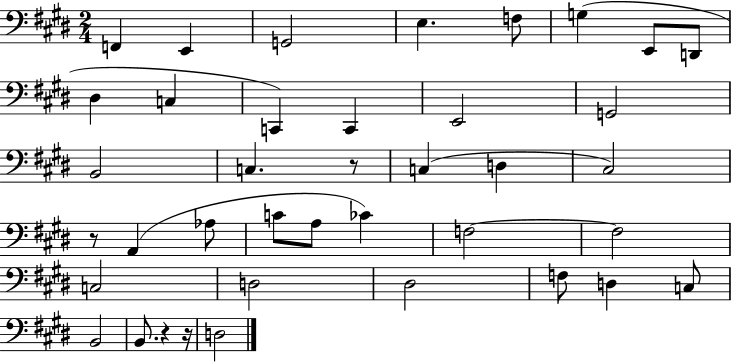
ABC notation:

X:1
T:
M:2/4
L:1/8
K:E clef=bass
=F,,2 E,,2 | =G,,4 | E,3 =F, | (=G,2 E,, =D,, |
D,2 =C,2 | =C,,2) =C,,2 | E,,4 | =G,,4 |
B,,4 | =C,3 z | (=C,2 =D,2 | C,4) |
z (A,,2 _A, | =C A, _C2) | =F,4- | =F,4 |
=C,4 | =D,4 | D,4 | =F, =D,2 =C, |
B,,4 | B,,3/2 z2 z/2 | =D,4 |]